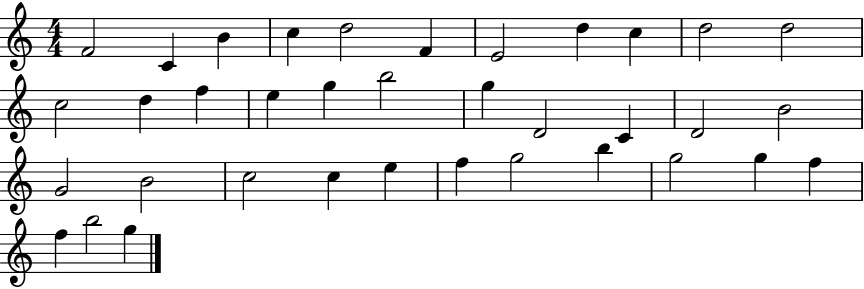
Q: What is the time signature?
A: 4/4